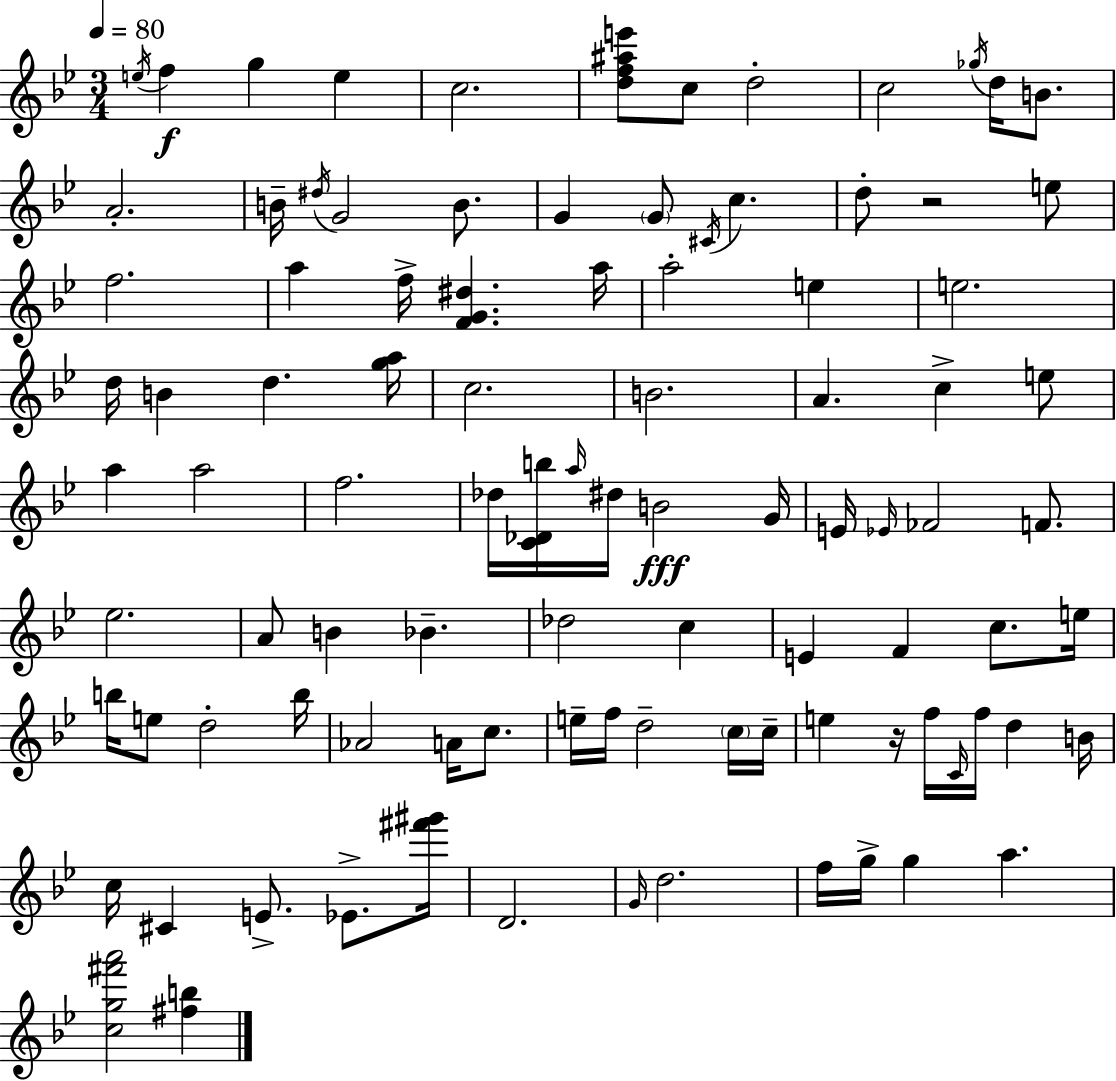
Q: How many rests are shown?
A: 2